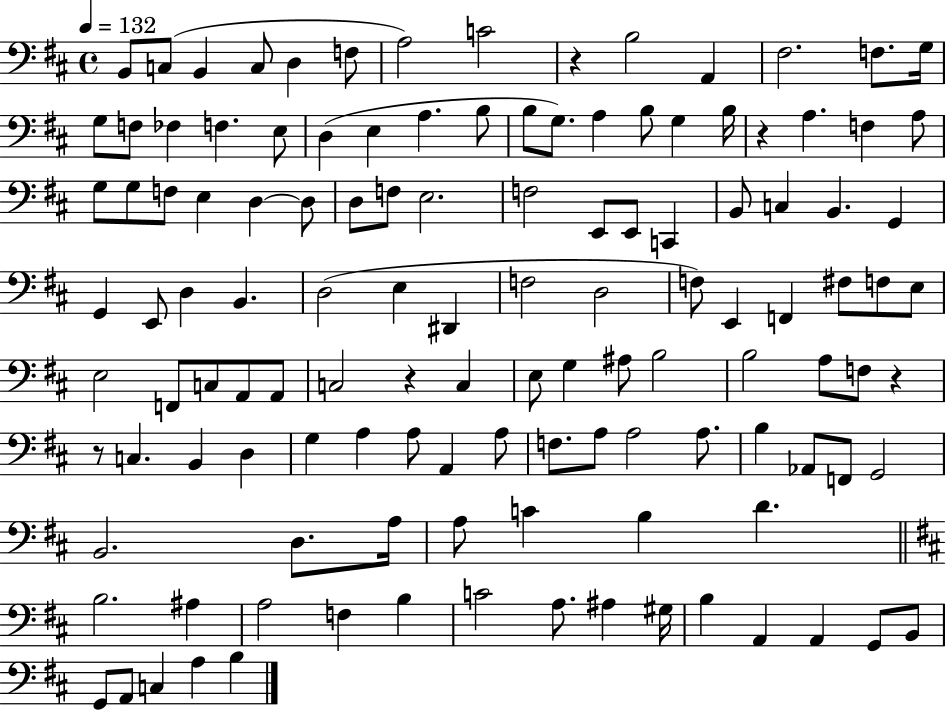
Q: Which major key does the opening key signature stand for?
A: D major